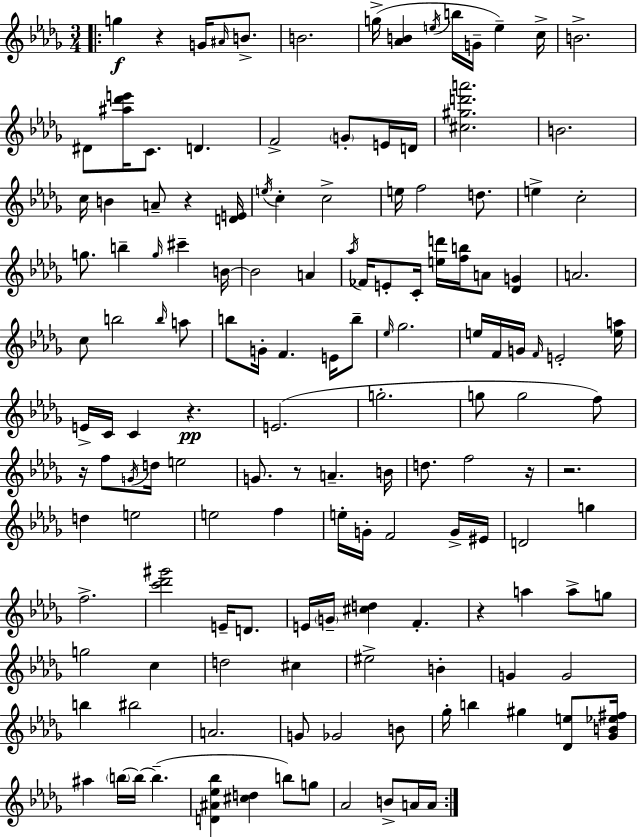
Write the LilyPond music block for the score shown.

{
  \clef treble
  \numericTimeSignature
  \time 3/4
  \key bes \minor
  \repeat volta 2 { \bar ".|:" g''4\f r4 g'16 \grace { ais'16 } b'8.-> | b'2. | g''16->( <aes' b'>4 \acciaccatura { e''16 } b''16 g'16-- e''4--) c''16-> | b'2.-> | \break dis'8 <ais'' des''' e'''>16 c'8. d'4. | f'2-> \parenthesize g'8-. e'16 d'16 | <cis'' gis'' d''' a'''>2. | b'2. | \break c''16 b'4 a'8-- r4 <d' e'>16 | \acciaccatura { e''16 } c''4-. c''2-> | e''16 f''2 d''8. | e''4-> c''2-. | \break g''8. b''4-- \grace { g''16 } cis'''4-- b'16~ | b'2 a'4 | \acciaccatura { aes''16 } fes'16 e'8-. c'16-. <e'' d'''>16 <f'' b''>16 a'8 <des' g'>4 | a'2. | \break c''8 b''2 \grace { b''16 } a''8 | b''8 g'16-. f'4. e'16 b''8-- | \grace { ees''16 } ges''2. | e''16 f'16 g'16 \grace { f'16 } e'2-. <e'' a''>16 | \break e'16-> c'16 c'4 r4.\pp | e'2.( | g''2.-. | g''8 g''2 f''8) | \break r16 f''8 \acciaccatura { g'16 } d''16 e''2 | g'8. r8 a'4.-- b'16 | d''8. f''2 r16 | r2. | \break d''4 e''2 | e''2 f''4 | e''16-. g'16-. f'2 g'16-> eis'16 | d'2 g''4 | \break f''2.-> | <c''' des''' gis'''>2 e'16-- d'8. | e'16 \parenthesize g'16-- <cis'' d''>4 f'4.-. | r4 a''4 a''8-> g''8 | \break g''2 c''4 | d''2 cis''4 | eis''2-> b'4-. | g'4 g'2 | \break b''4 bis''2 | a'2. | g'8 ges'2 b'8 | ges''16-. b''4 gis''4 <des' e''>8 <ges' b' ees'' fis''>16 | \break ais''4 \parenthesize b''16~ b''16~ b''4.--( | <d' ais' ees'' bes''>4 <cis'' d''>4 b''8) g''8 | aes'2 b'8-> a'16 a'16 | }
}